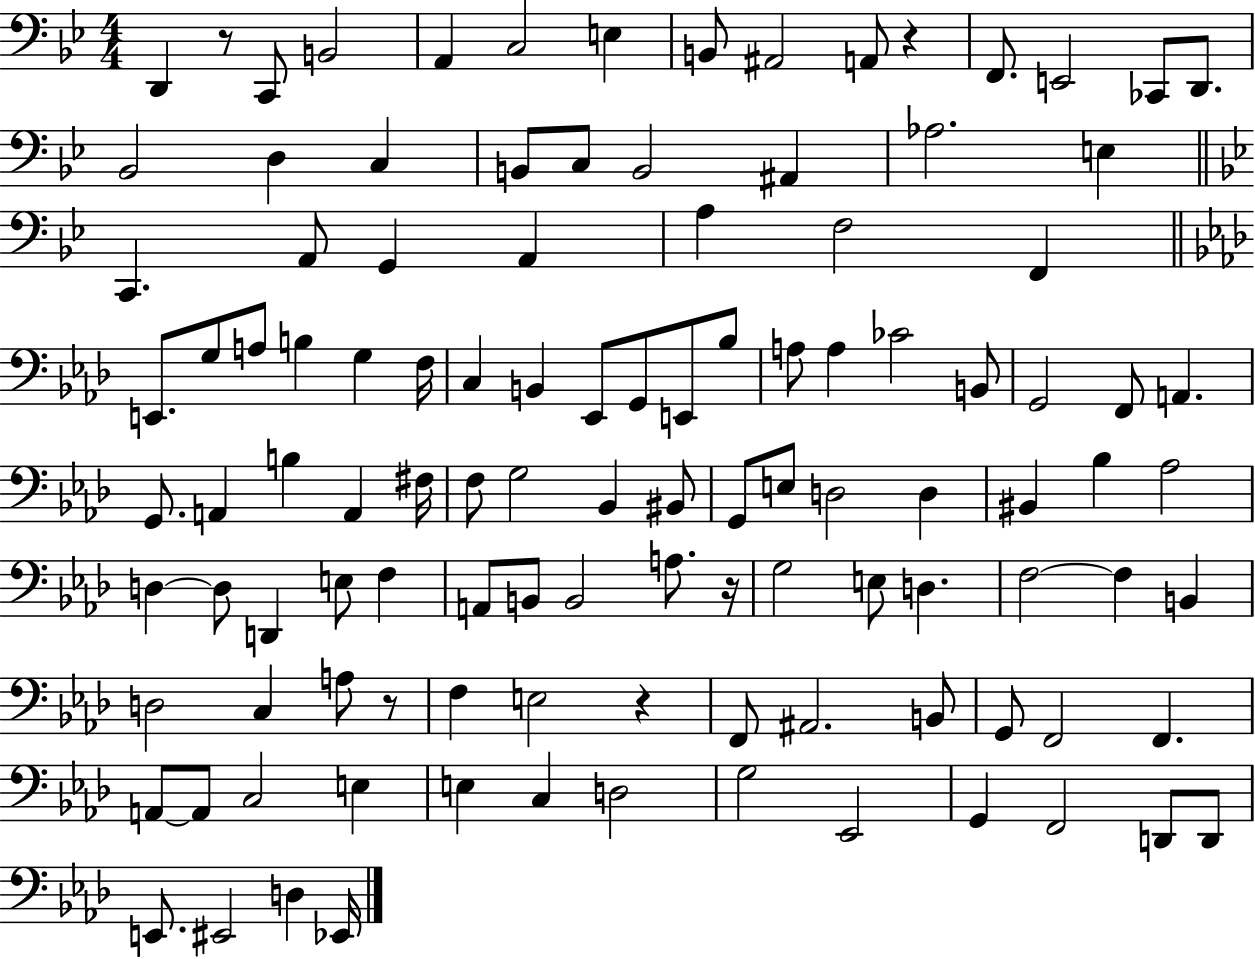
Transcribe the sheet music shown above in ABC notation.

X:1
T:
M:4/4
L:1/8
K:Bb clef=bass
D,,2 z C,, =B,,4 | A,,2 C,4 =E,2 | =B,, ^A,,4 =A,, z2 | F,,3/2 =E,,4 _C,, D,,3/2 |
B,,4 D,2 C,2 | =B,, C, =B,,4 ^A,,2 | _A,6 =E,2 ||
K:Gm clef=bass
C,,3 A,, G,,2 A,,2 | A,2 F,4 F,,2 ||
K:Fm clef=bass
=E,,3/2 G, =A, =B,2 G,2 F,/2 | C,2 =B,,2 E,, G,, =E,, _B, | =A, =A,2 _C4 =B,, | G,,4 F,, =A,,3 |
G,,3/2 =A,,2 =B,2 =A,,2 ^F,/2 | F, G,4 B,,2 ^B,, | G,, =E, =D,4 =D,2 | ^B,,2 _B,2 A,4 |
=D,2- =D, =D,,2 =E, F,2 | =A,, =B,, =B,,4 =A,3/2 z/2 | G,4 =E, =D,3 | F,4- F,2 =B,,2 |
=D,4 C,2 =A, z | F,2 =E,4 z2 | F,, ^A,,6 =B,, | G,, F,,4 F,,3 |
=A,,- =A,, C,4 =E,2 | =E,2 C,2 =D,4 | G,4 E,,4 | G,,2 F,,4 =D,, =D,, |
=E,,3/2 ^E,,4 =D,2 _E,,/2 |]